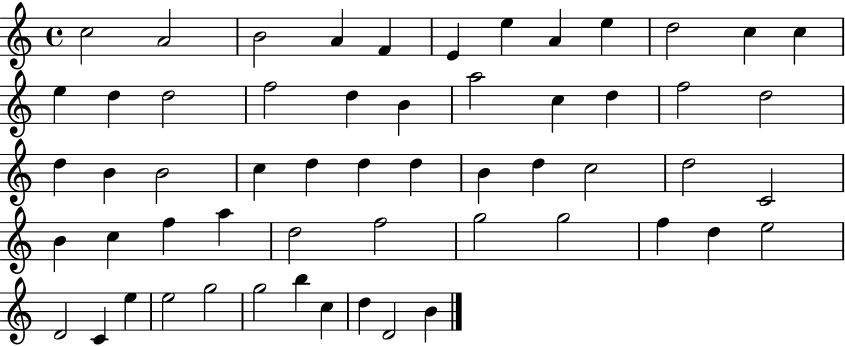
{
  \clef treble
  \time 4/4
  \defaultTimeSignature
  \key c \major
  c''2 a'2 | b'2 a'4 f'4 | e'4 e''4 a'4 e''4 | d''2 c''4 c''4 | \break e''4 d''4 d''2 | f''2 d''4 b'4 | a''2 c''4 d''4 | f''2 d''2 | \break d''4 b'4 b'2 | c''4 d''4 d''4 d''4 | b'4 d''4 c''2 | d''2 c'2 | \break b'4 c''4 f''4 a''4 | d''2 f''2 | g''2 g''2 | f''4 d''4 e''2 | \break d'2 c'4 e''4 | e''2 g''2 | g''2 b''4 c''4 | d''4 d'2 b'4 | \break \bar "|."
}